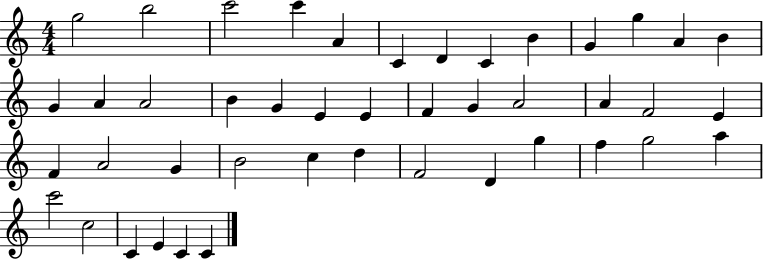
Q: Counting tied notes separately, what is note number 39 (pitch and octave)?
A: C6